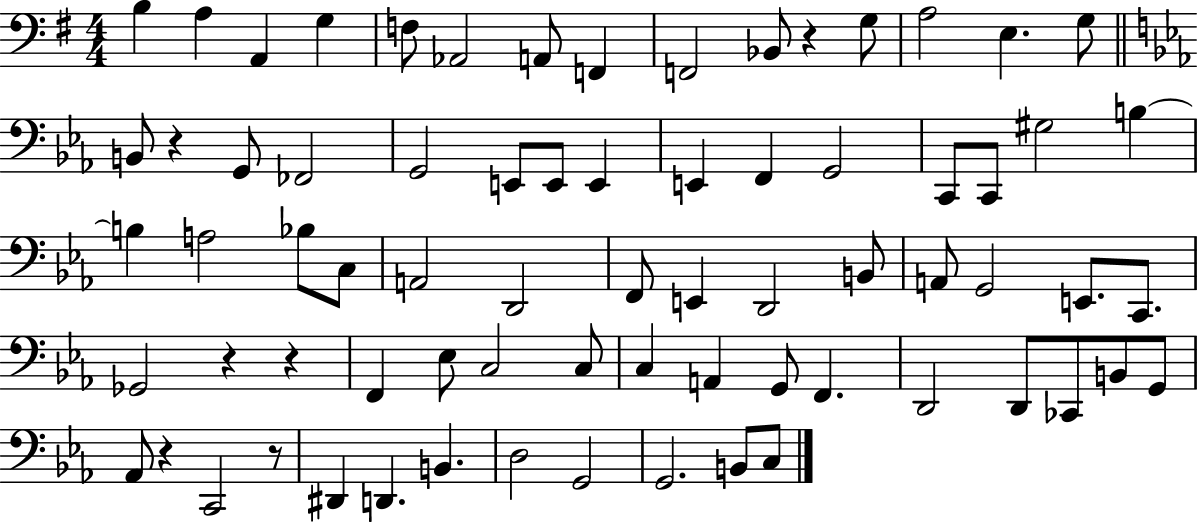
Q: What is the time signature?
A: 4/4